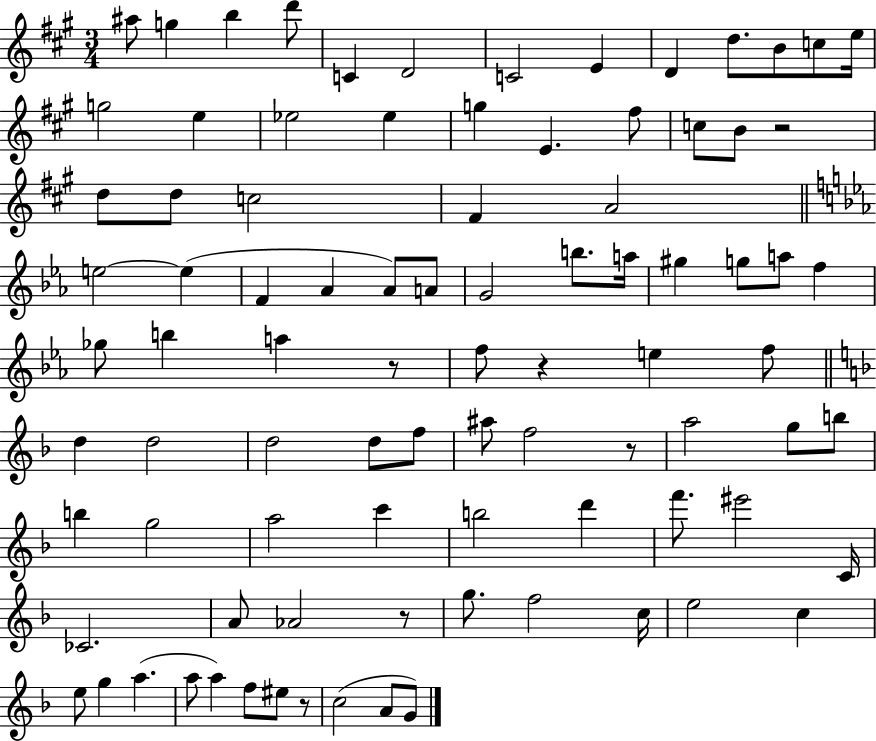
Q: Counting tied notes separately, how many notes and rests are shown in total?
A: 89